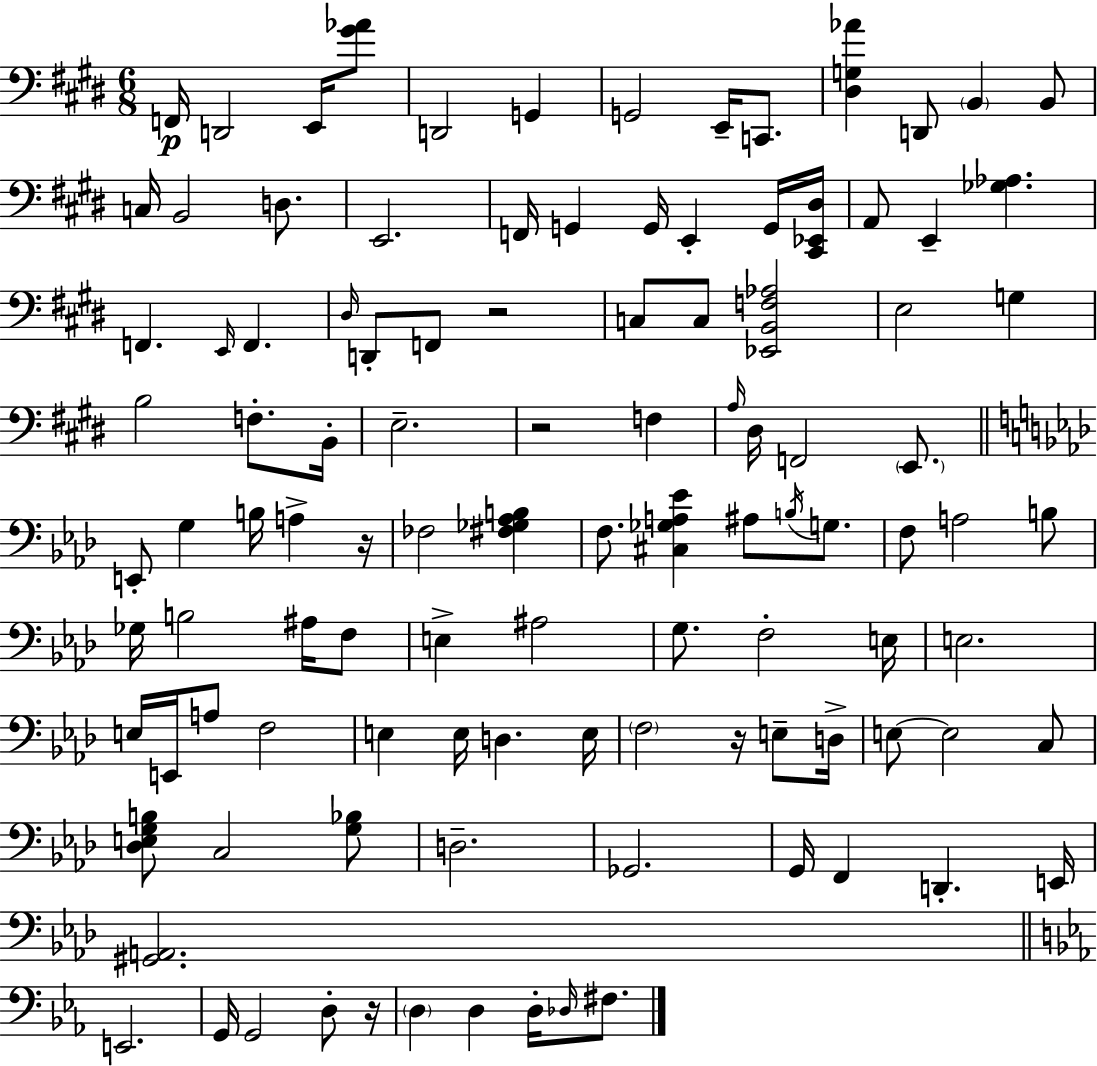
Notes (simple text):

F2/s D2/h E2/s [G#4,Ab4]/e D2/h G2/q G2/h E2/s C2/e. [D#3,G3,Ab4]/q D2/e B2/q B2/e C3/s B2/h D3/e. E2/h. F2/s G2/q G2/s E2/q G2/s [C#2,Eb2,D#3]/s A2/e E2/q [Gb3,Ab3]/q. F2/q. {E2/s} F2/q. {D#3/s} D2/e F2/e R/h C3/e C3/e [Eb2,B2,F3,Ab3]/h E3/h G3/q B3/h F3/e. B2/s E3/h. R/h F3/q {A3/s} D#3/s F2/h E2/e. E2/e G3/q B3/s A3/q R/s Fb3/h [F#3,Gb3,Ab3,B3]/q F3/e. [C#3,Gb3,A3,Eb4]/q A#3/e {B3/s} G3/e. F3/e A3/h B3/e Gb3/s B3/h A#3/s F3/e E3/q A#3/h G3/e. F3/h E3/s E3/h. E3/s E2/s A3/e F3/h E3/q E3/s D3/q. E3/s F3/h R/s E3/e D3/s E3/e E3/h C3/e [Db3,E3,G3,B3]/e C3/h [G3,Bb3]/e D3/h. Gb2/h. G2/s F2/q D2/q. E2/s [G#2,A2]/h. E2/h. G2/s G2/h D3/e R/s D3/q D3/q D3/s {Db3/s} F#3/e.